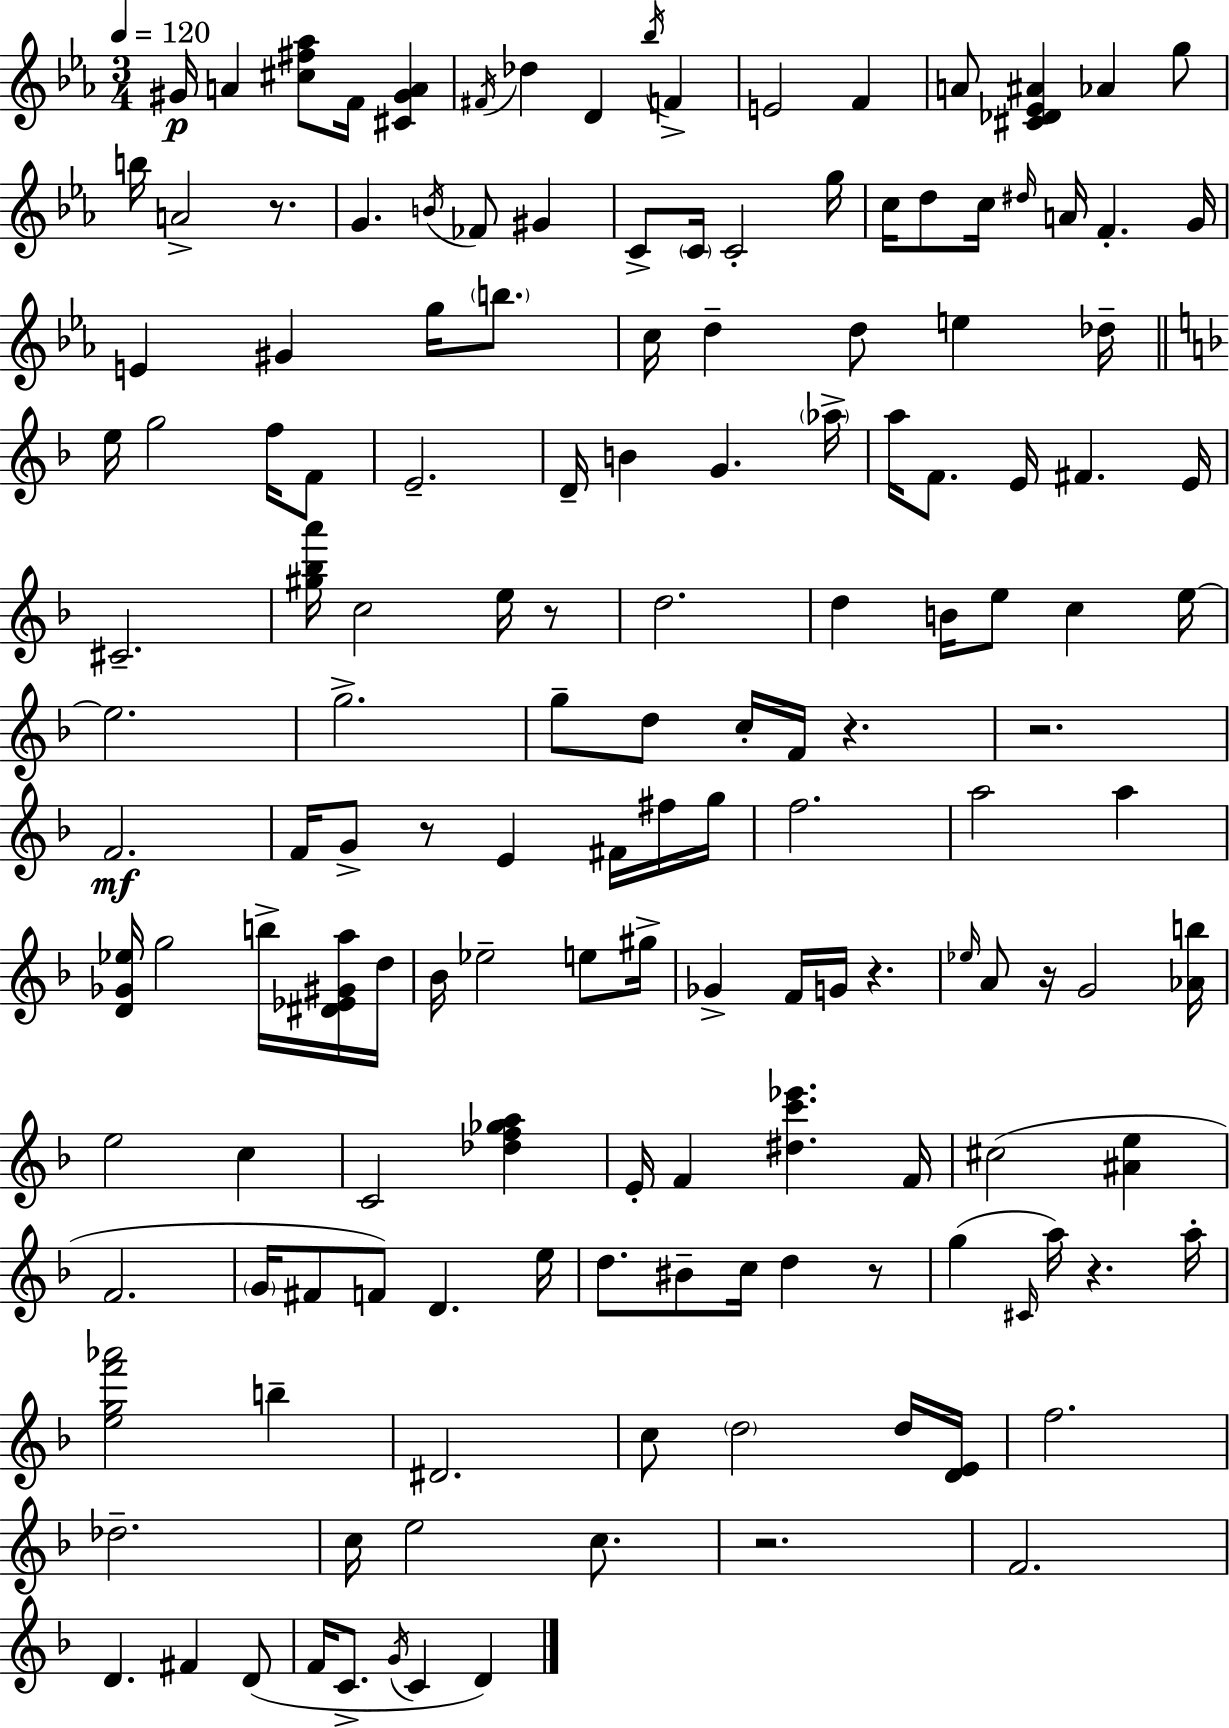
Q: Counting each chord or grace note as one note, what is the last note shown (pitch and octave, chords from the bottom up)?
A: D4